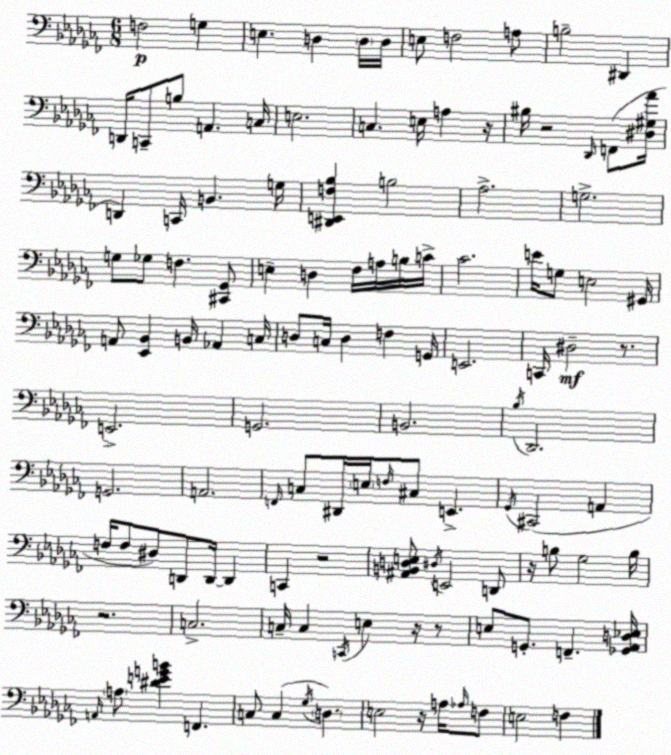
X:1
T:
M:6/8
L:1/8
K:Abm clef=bass
!p!=F,4 =G,2 | =E,3 =D,2 =D,/2 =D,/2 | =E, =F,4 =A, | !tenuto!=B,4 ^D,,2 |
=D,,/2 !tenuto!=C,, =B, =A,,3 =C,/2 | =E,6 | =C,3 =E,/2 =A,2 z/2 | ^B,/2 z4 {D,,/2} (=F,, [^D,^G,A]/2 |
=D,,2) =C,,/2 =B,,3 =G,/2 | [^D,,=E,,=F,B,]2 =B,4 | !accent!A,6 | !accent!=G,6 |
=G, _G, =F,3 [^C,,_G,,] | !tenuto!=E,2 =D,2 F,/2 =A,/2 =B,/2 !accent!=C/2 | C6 | =E/2 =G, =E,4 ^G,,/2 |
=A,, [E,,B,,]2 =B,,/2 _A,,2 =C,/2 | =D, =C,/2 =D,2 =F,2 =G,,/2 | =E,,6 | =C,,/2 !mf!!tenuto!^D,4 z3/2 |
!accent!=E,,6 | =G,,6 | =B,,6 | {/B,/2} D,,6 |
=G,,6 | =A,,6 | {=F,,/2} =C, ^D,,/2 =E,/2 {=F,/2} ^C, !accent!=E,,3 | {/G,,/2} (^C,,4 =A,,2 |
=F,/2 =F, ^D,) =D,, =D,,/2- =D,,2 | =C,,2 z4 | [^A,,=B,,=D,=E,] {/^D,/2} =E,,4 =D,, | z/2 =B, G,4 =B,/2 |
z6 | !accent!=C,6 | !tenuto!=C,/2 =C,2 {/=C,,/2} =E,2 z/2 z | =E, .=G,,3/2 !tenuto!=F,,3 [_G,,A,,=D,_E,]/2 |
{=A,,/2} =A, [^D=E=G=B]2 =F,,3 | =C, (=C,2 {/G,/2} =D,3) | =E,4 z/2 =A,/2 {_A,/2} =F, | =E,4 =F,2 |]